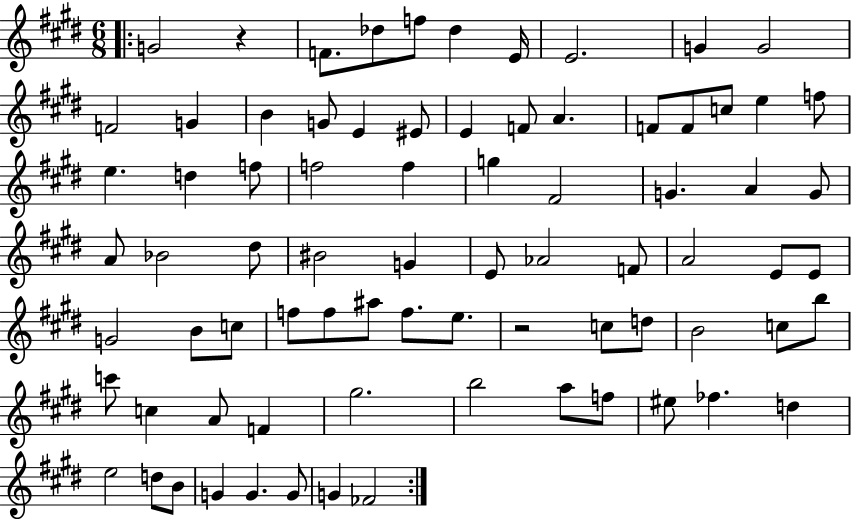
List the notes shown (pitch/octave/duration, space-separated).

G4/h R/q F4/e. Db5/e F5/e Db5/q E4/s E4/h. G4/q G4/h F4/h G4/q B4/q G4/e E4/q E#4/e E4/q F4/e A4/q. F4/e F4/e C5/e E5/q F5/e E5/q. D5/q F5/e F5/h F5/q G5/q F#4/h G4/q. A4/q G4/e A4/e Bb4/h D#5/e B#4/h G4/q E4/e Ab4/h F4/e A4/h E4/e E4/e G4/h B4/e C5/e F5/e F5/e A#5/e F5/e. E5/e. R/h C5/e D5/e B4/h C5/e B5/e C6/e C5/q A4/e F4/q G#5/h. B5/h A5/e F5/e E#5/e Fb5/q. D5/q E5/h D5/e B4/e G4/q G4/q. G4/e G4/q Fb4/h